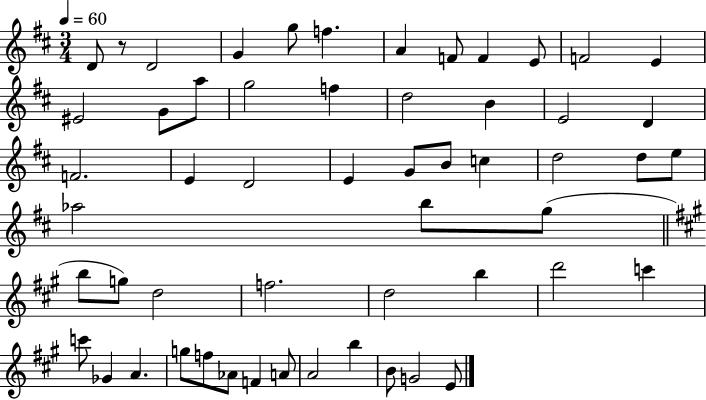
D4/e R/e D4/h G4/q G5/e F5/q. A4/q F4/e F4/q E4/e F4/h E4/q E#4/h G4/e A5/e G5/h F5/q D5/h B4/q E4/h D4/q F4/h. E4/q D4/h E4/q G4/e B4/e C5/q D5/h D5/e E5/e Ab5/h B5/e G5/e B5/e G5/e D5/h F5/h. D5/h B5/q D6/h C6/q C6/e Gb4/q A4/q. G5/e F5/e Ab4/e F4/q A4/e A4/h B5/q B4/e G4/h E4/e